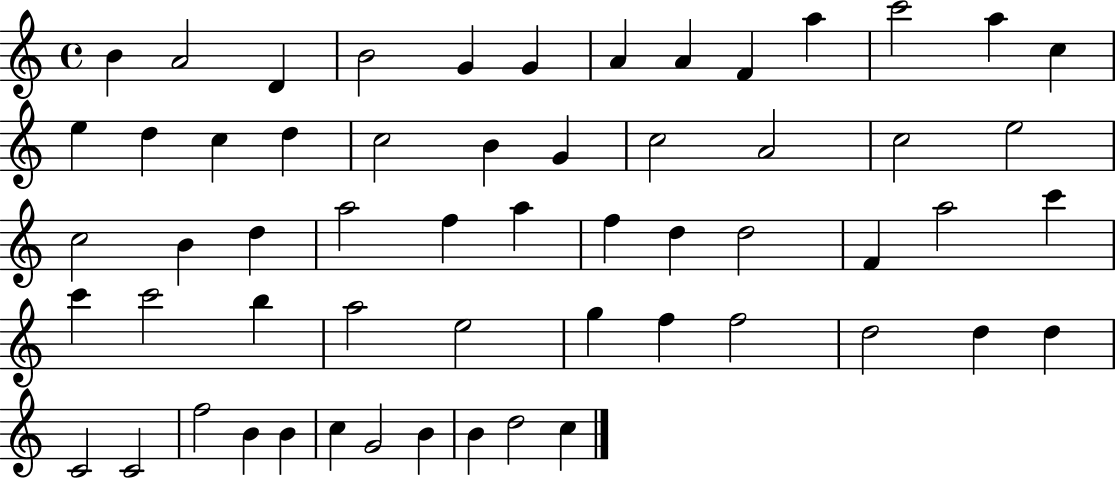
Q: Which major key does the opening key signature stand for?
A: C major